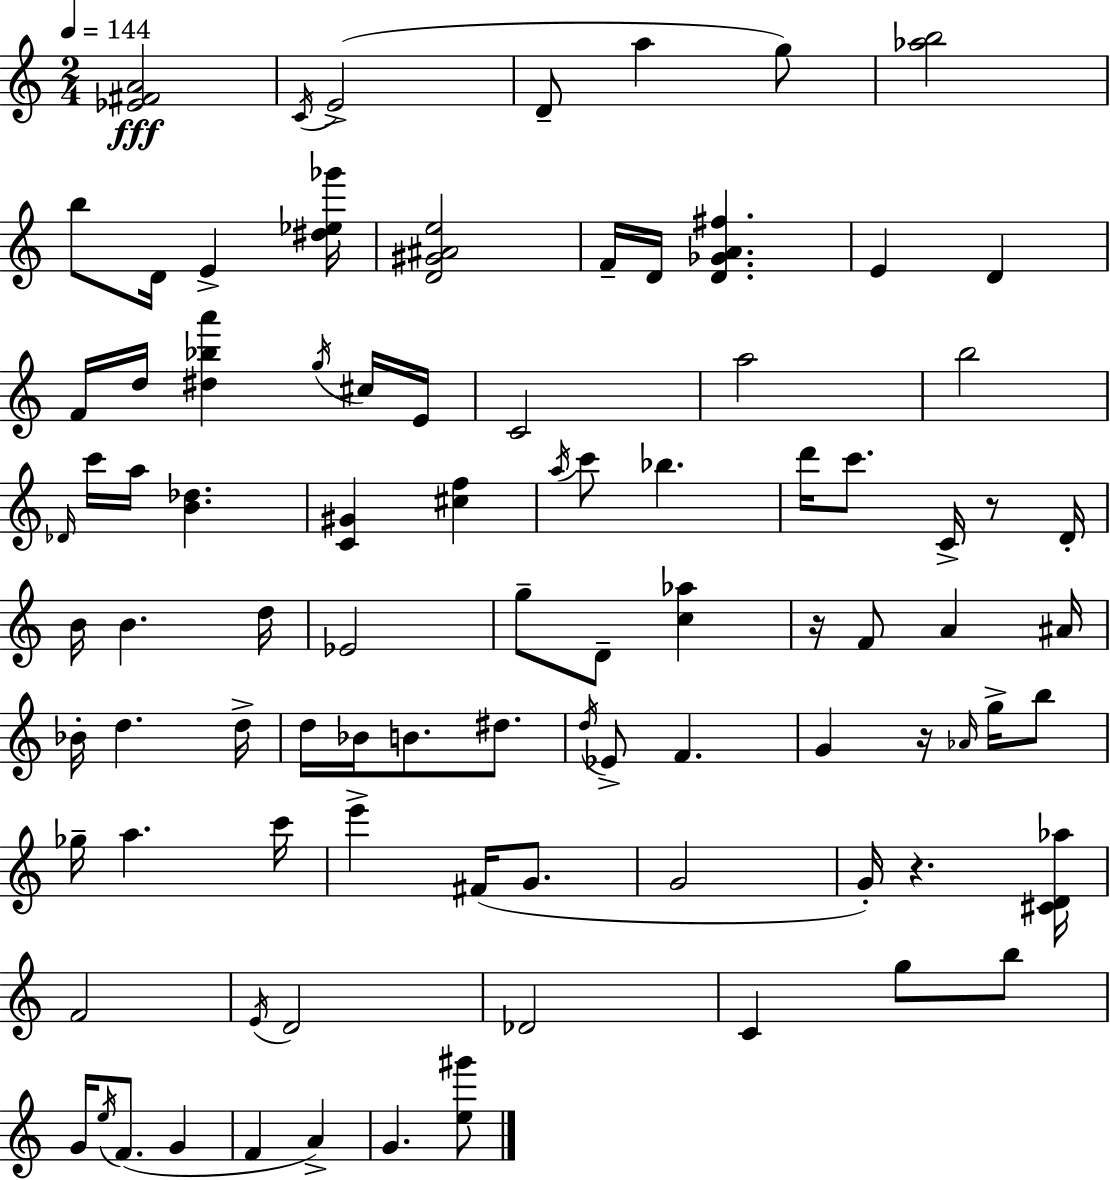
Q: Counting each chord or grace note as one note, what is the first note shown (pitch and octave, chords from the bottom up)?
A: [Eb4,F#4,A4]